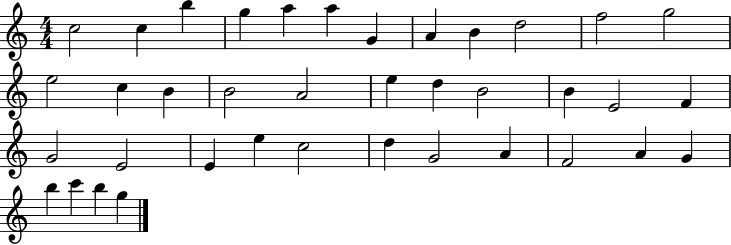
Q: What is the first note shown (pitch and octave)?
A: C5